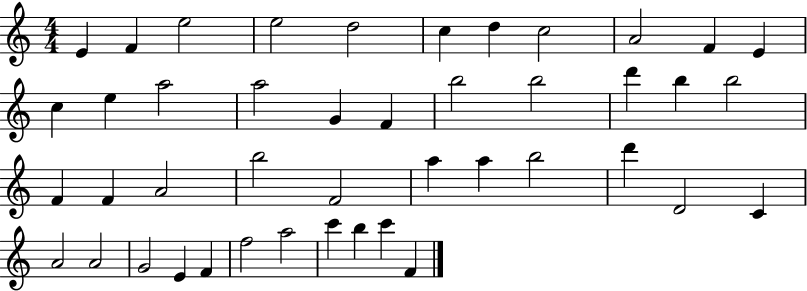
{
  \clef treble
  \numericTimeSignature
  \time 4/4
  \key c \major
  e'4 f'4 e''2 | e''2 d''2 | c''4 d''4 c''2 | a'2 f'4 e'4 | \break c''4 e''4 a''2 | a''2 g'4 f'4 | b''2 b''2 | d'''4 b''4 b''2 | \break f'4 f'4 a'2 | b''2 f'2 | a''4 a''4 b''2 | d'''4 d'2 c'4 | \break a'2 a'2 | g'2 e'4 f'4 | f''2 a''2 | c'''4 b''4 c'''4 f'4 | \break \bar "|."
}